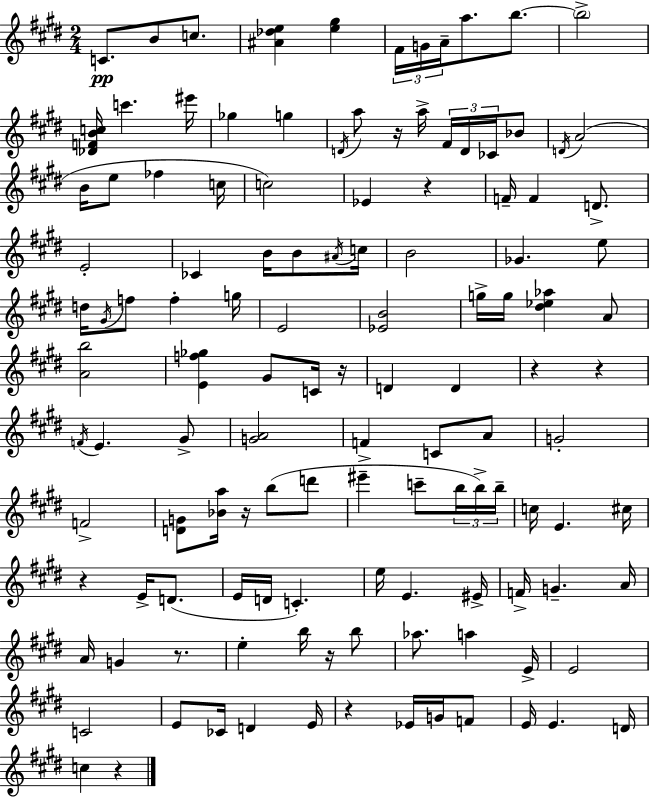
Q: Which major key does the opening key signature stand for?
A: E major